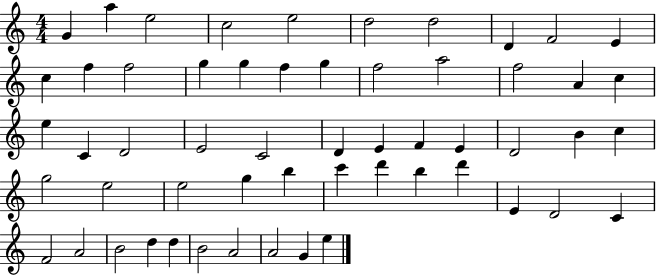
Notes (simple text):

G4/q A5/q E5/h C5/h E5/h D5/h D5/h D4/q F4/h E4/q C5/q F5/q F5/h G5/q G5/q F5/q G5/q F5/h A5/h F5/h A4/q C5/q E5/q C4/q D4/h E4/h C4/h D4/q E4/q F4/q E4/q D4/h B4/q C5/q G5/h E5/h E5/h G5/q B5/q C6/q D6/q B5/q D6/q E4/q D4/h C4/q F4/h A4/h B4/h D5/q D5/q B4/h A4/h A4/h G4/q E5/q